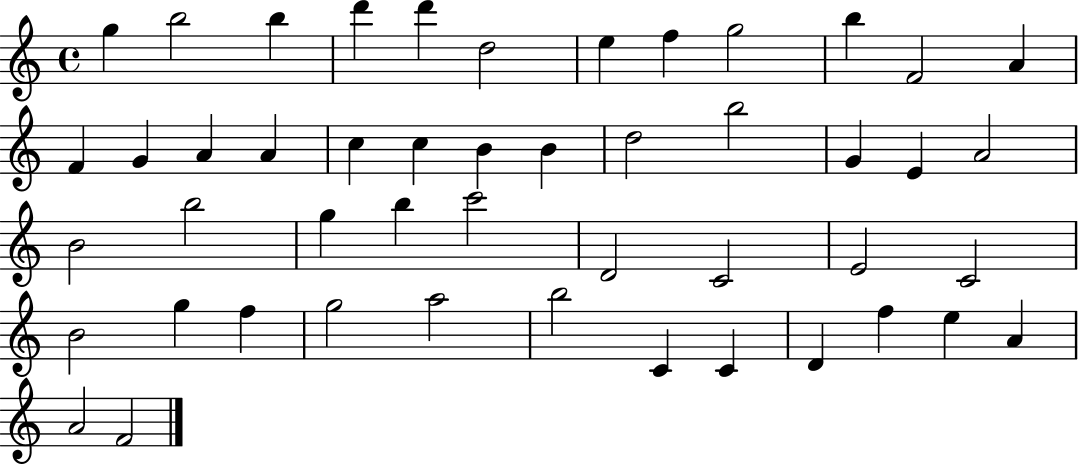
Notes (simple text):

G5/q B5/h B5/q D6/q D6/q D5/h E5/q F5/q G5/h B5/q F4/h A4/q F4/q G4/q A4/q A4/q C5/q C5/q B4/q B4/q D5/h B5/h G4/q E4/q A4/h B4/h B5/h G5/q B5/q C6/h D4/h C4/h E4/h C4/h B4/h G5/q F5/q G5/h A5/h B5/h C4/q C4/q D4/q F5/q E5/q A4/q A4/h F4/h